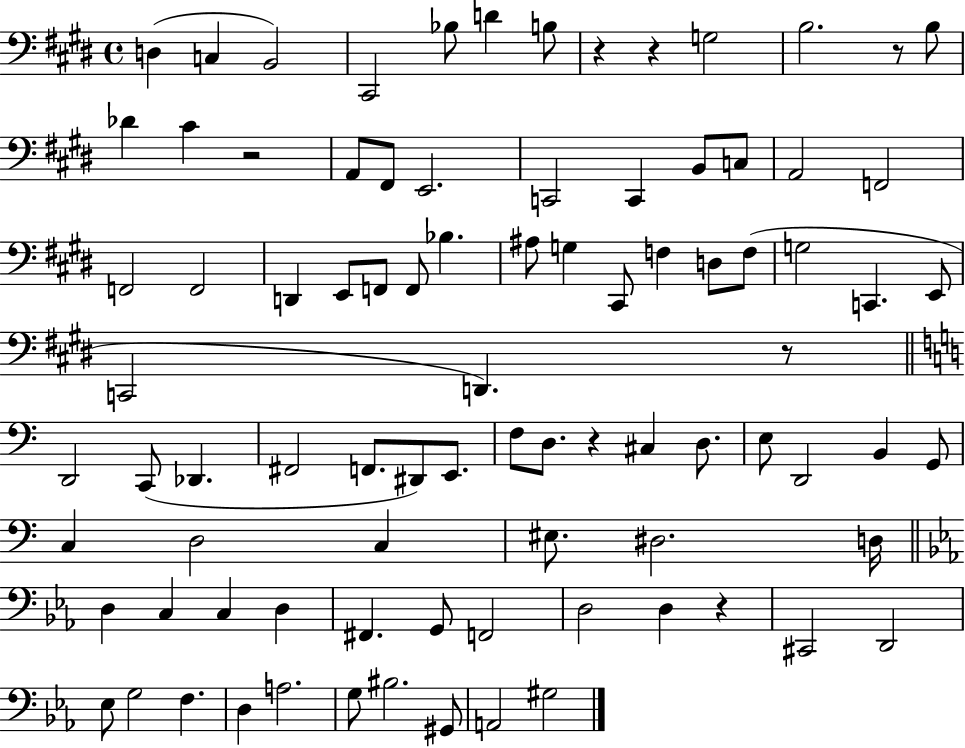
{
  \clef bass
  \time 4/4
  \defaultTimeSignature
  \key e \major
  d4( c4 b,2) | cis,2 bes8 d'4 b8 | r4 r4 g2 | b2. r8 b8 | \break des'4 cis'4 r2 | a,8 fis,8 e,2. | c,2 c,4 b,8 c8 | a,2 f,2 | \break f,2 f,2 | d,4 e,8 f,8 f,8 bes4. | ais8 g4 cis,8 f4 d8 f8( | g2 c,4. e,8 | \break c,2 d,4.) r8 | \bar "||" \break \key a \minor d,2 c,8( des,4. | fis,2 f,8. dis,8) e,8. | f8 d8. r4 cis4 d8. | e8 d,2 b,4 g,8 | \break c4 d2 c4 | eis8. dis2. d16 | \bar "||" \break \key ees \major d4 c4 c4 d4 | fis,4. g,8 f,2 | d2 d4 r4 | cis,2 d,2 | \break ees8 g2 f4. | d4 a2. | g8 bis2. gis,8 | a,2 gis2 | \break \bar "|."
}